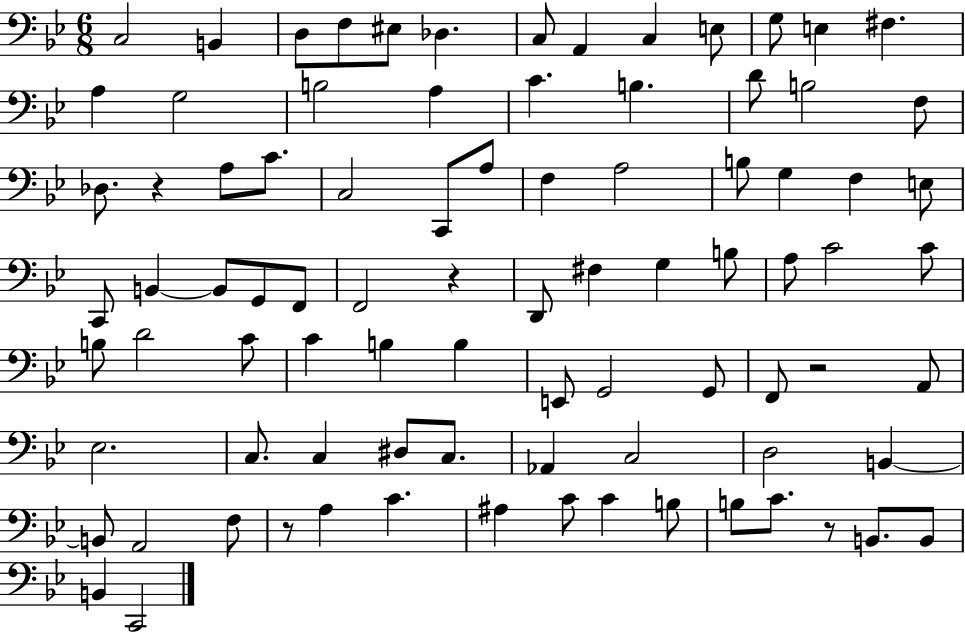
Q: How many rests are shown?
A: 5